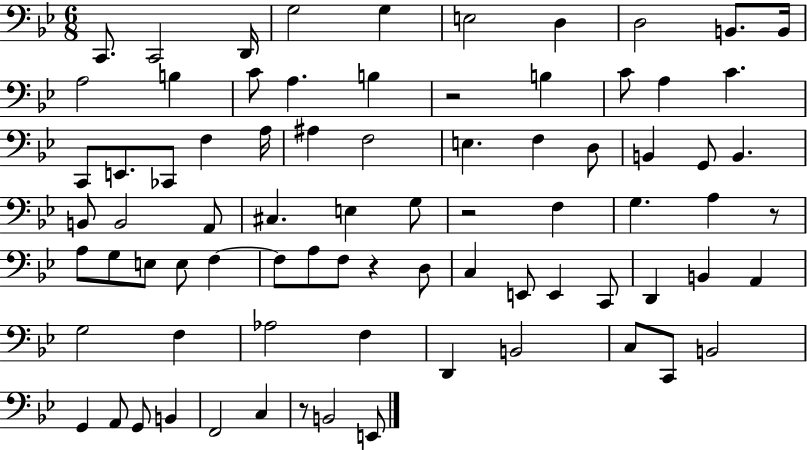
C2/e. C2/h D2/s G3/h G3/q E3/h D3/q D3/h B2/e. B2/s A3/h B3/q C4/e A3/q. B3/q R/h B3/q C4/e A3/q C4/q. C2/e E2/e. Cb2/e F3/q A3/s A#3/q F3/h E3/q. F3/q D3/e B2/q G2/e B2/q. B2/e B2/h A2/e C#3/q. E3/q G3/e R/h F3/q G3/q. A3/q R/e A3/e G3/e E3/e E3/e F3/q F3/e A3/e F3/e R/q D3/e C3/q E2/e E2/q C2/e D2/q B2/q A2/q G3/h F3/q Ab3/h F3/q D2/q B2/h C3/e C2/e B2/h G2/q A2/e G2/e B2/q F2/h C3/q R/e B2/h E2/e